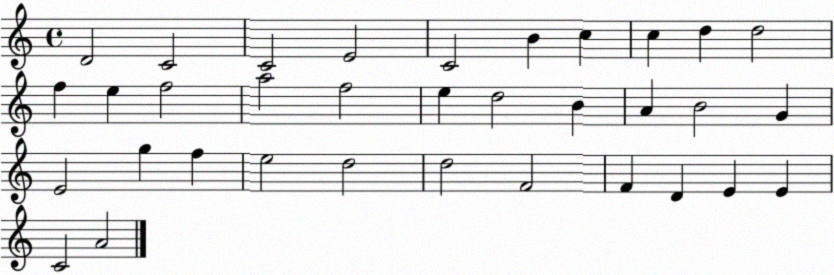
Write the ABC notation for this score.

X:1
T:
M:C
L:1/8
K:C
D4 C4 | C4 E4 | C4 B2 c2 | c2 d2 d4 |
f2 e2 f4 | a4 f4 | e2 d4 B2 | A2 B4 G2 |
E4 g2 f2 | e4 d4 | d4 F4 | F2 D2 E2 E2 |
C4 A4 |]